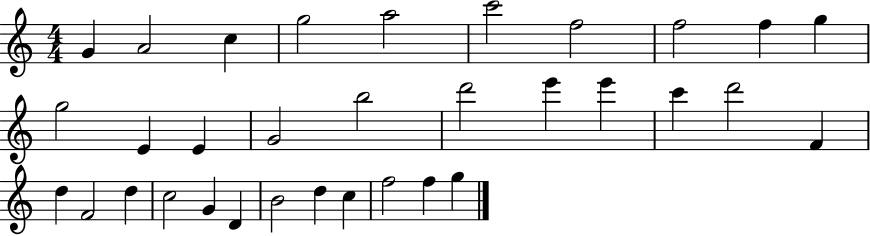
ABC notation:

X:1
T:
M:4/4
L:1/8
K:C
G2 A4 c2 | g4 a4 | c'4 f4 | f4 f2 g2 |
g4 E2 E2 | G4 b4 | d'4 e'2 e'2 | c'2 d'4 F2 |
d2 F4 d2 | c4 G2 D2 | B4 d2 c2 | f4 f2 g2 |]